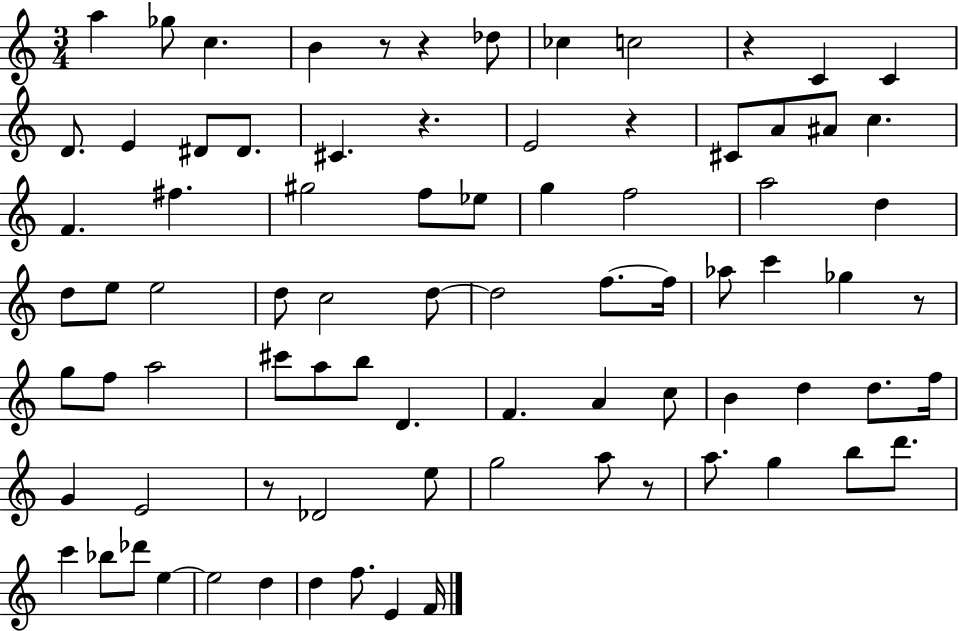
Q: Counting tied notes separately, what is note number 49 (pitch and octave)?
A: A4